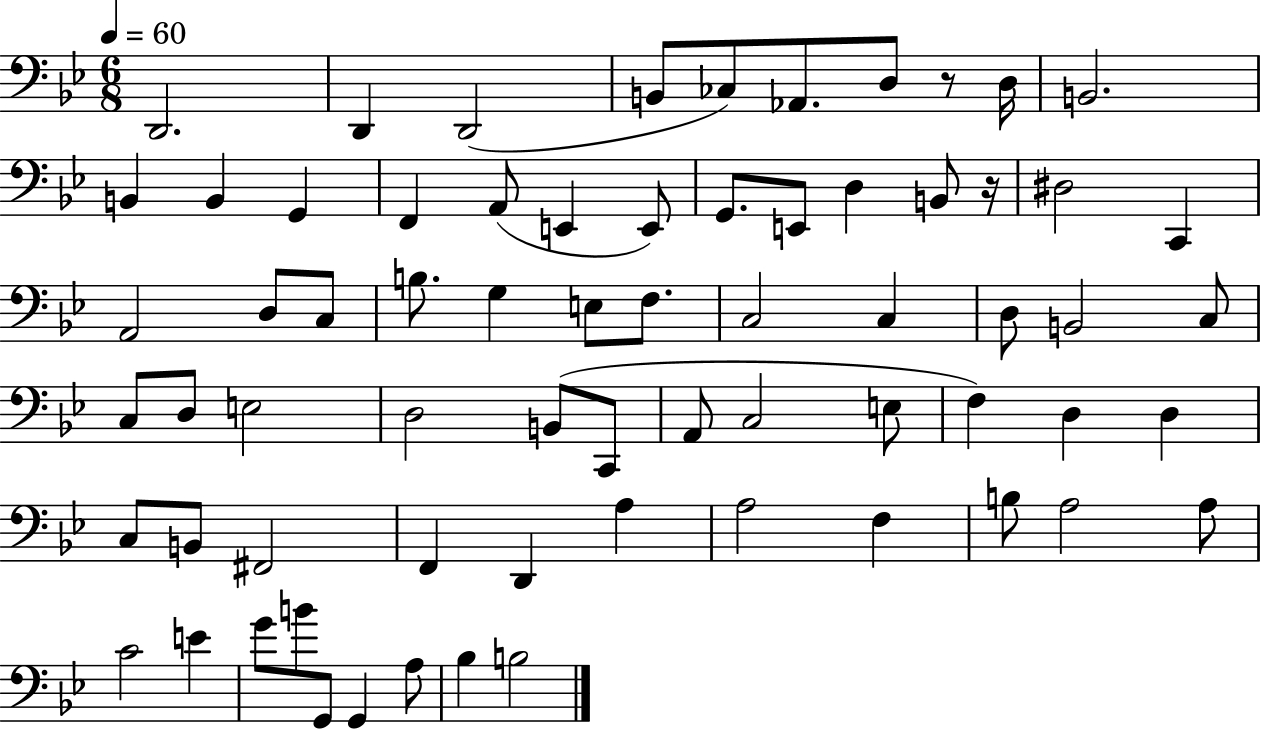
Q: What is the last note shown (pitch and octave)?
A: B3